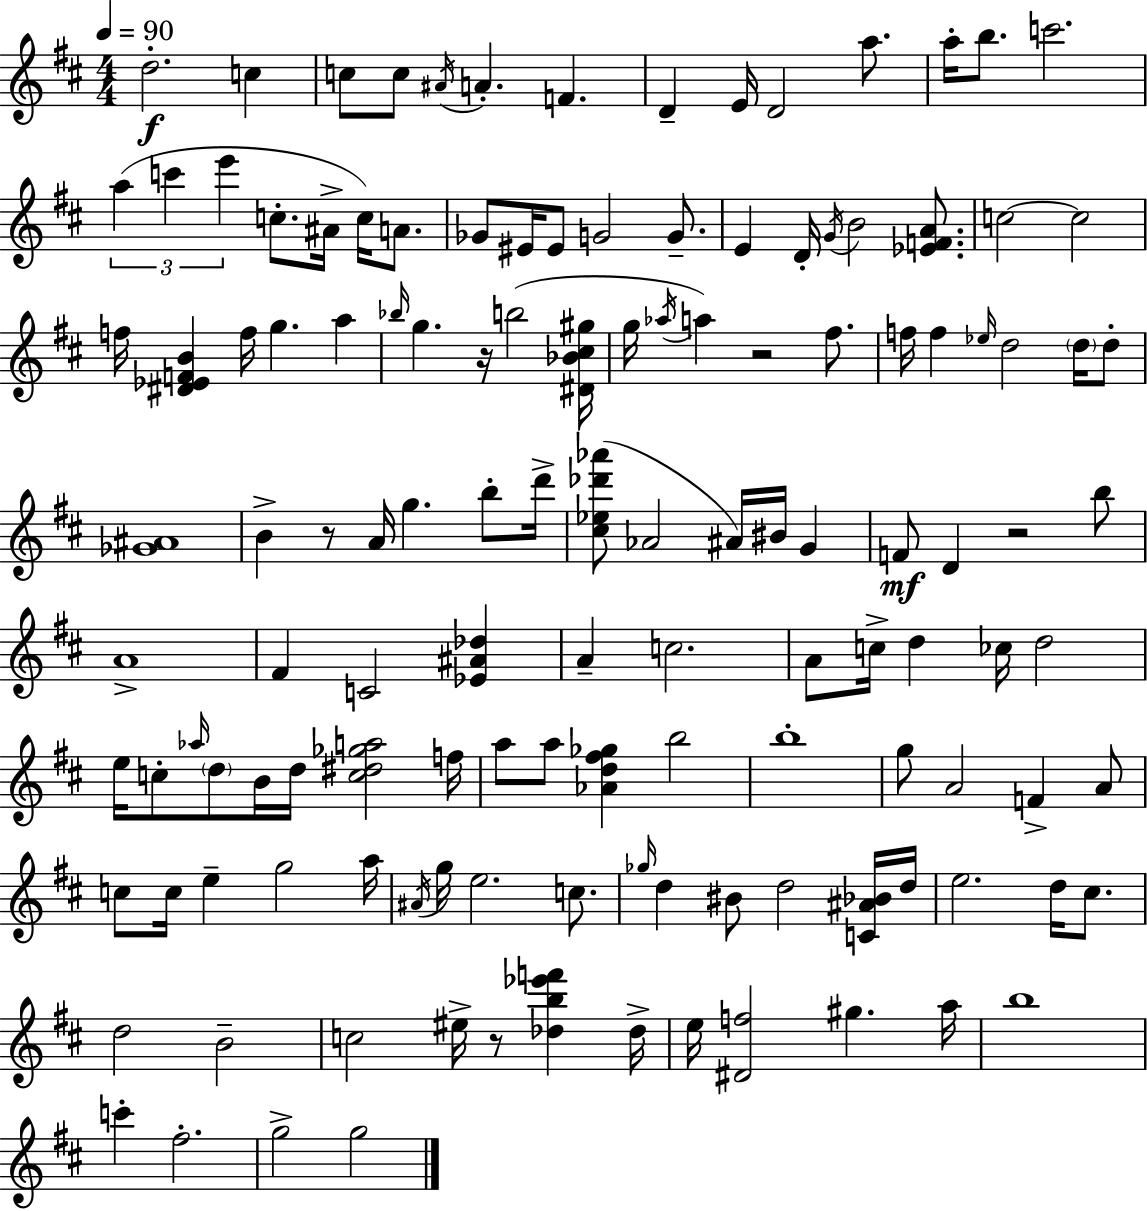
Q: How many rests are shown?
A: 5